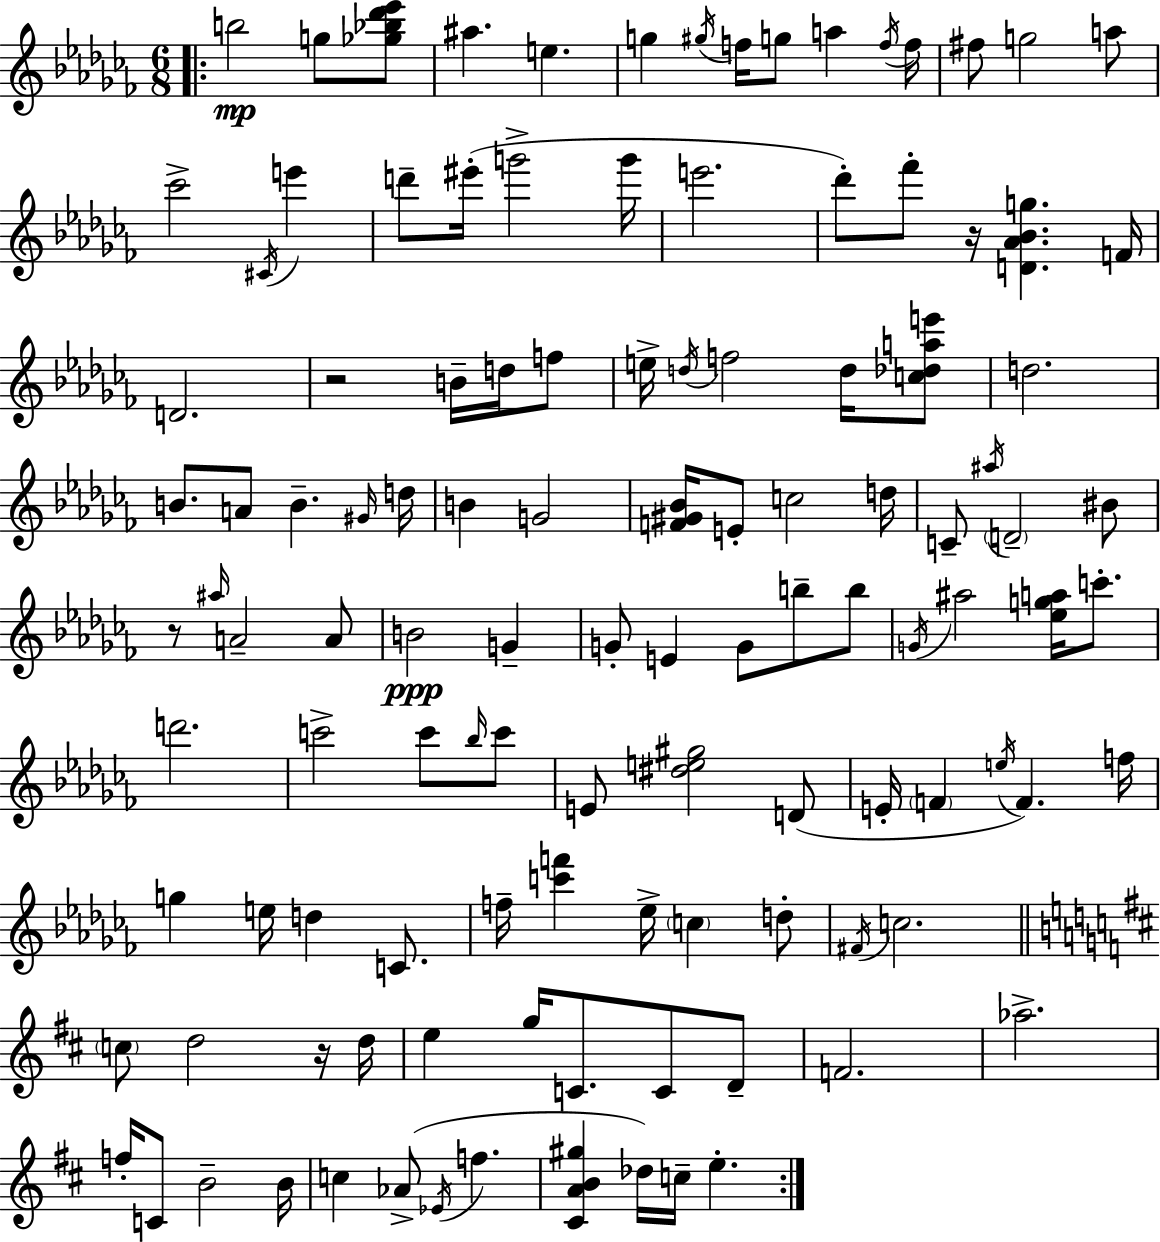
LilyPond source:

{
  \clef treble
  \numericTimeSignature
  \time 6/8
  \key aes \minor
  \repeat volta 2 { \bar ".|:" b''2\mp g''8 <ges'' bes'' des''' ees'''>8 | ais''4. e''4. | g''4 \acciaccatura { gis''16 } f''16 g''8 a''4 \acciaccatura { f''16 } f''16 | fis''8 g''2 a''8 | \break ces'''2-> \acciaccatura { cis'16 } e'''4 | d'''8-- eis'''16-.( g'''2-> g'''16 | e'''2. | des'''8-.) fes'''8-. r16 <d' aes' bes' g''>4. f'16 | \break d'2. | r2 b'16-- d''16 f''8 | e''16-> \acciaccatura { d''16 } f''2 d''16 <c'' des'' a'' e'''>8 | d''2. | \break b'8. a'8 b'4.-- \grace { gis'16 } d''16 | b'4 g'2 | <f' gis' bes'>16 e'8-. c''2 d''16 | c'8-- \acciaccatura { ais''16 } \parenthesize d'2-- bis'8 | \break r8 \grace { ais''16 } a'2-- a'8 | b'2\ppp g'4-- | g'8-. e'4 g'8 b''8-- b''8 | \acciaccatura { g'16 } ais''2 <ees'' g'' a''>16 c'''8.-. | \break d'''2. | c'''2-> c'''8 \grace { bes''16 } c'''8 | e'8 <dis'' e'' gis''>2 d'8( | e'16-. \parenthesize f'4 \acciaccatura { e''16 } f'4.) f''16 | \break g''4 e''16 d''4 c'8. | f''16-- <c''' f'''>4 ees''16-> \parenthesize c''4 d''8-. | \acciaccatura { fis'16 } c''2. | \bar "||" \break \key d \major \parenthesize c''8 d''2 r16 d''16 | e''4 g''16 c'8. c'8 d'8-- | f'2. | aes''2.-> | \break f''16-. c'8 b'2-- b'16 | c''4 aes'8->( \acciaccatura { ees'16 } f''4. | <cis' a' b' gis''>4 des''16) c''16-- e''4.-. | }
}